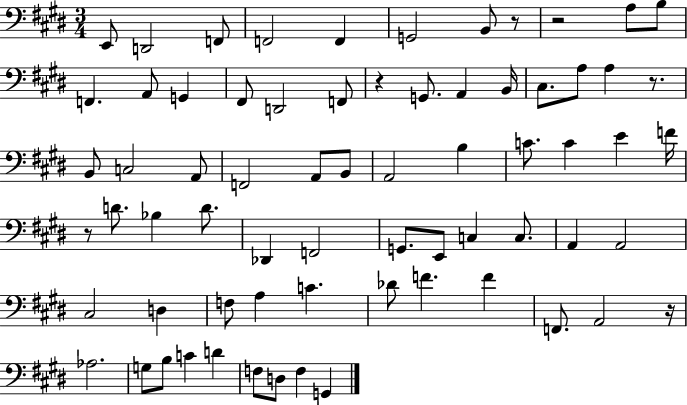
E2/e D2/h F2/e F2/h F2/q G2/h B2/e R/e R/h A3/e B3/e F2/q. A2/e G2/q F#2/e D2/h F2/e R/q G2/e. A2/q B2/s C#3/e. A3/e A3/q R/e. B2/e C3/h A2/e F2/h A2/e B2/e A2/h B3/q C4/e. C4/q E4/q F4/s R/e D4/e. Bb3/q D4/e. Db2/q F2/h G2/e. E2/e C3/q C3/e. A2/q A2/h C#3/h D3/q F3/e A3/q C4/q. Db4/e F4/q. F4/q F2/e. A2/h R/s Ab3/h. G3/e B3/e C4/q D4/q F3/e D3/e F3/q G2/q